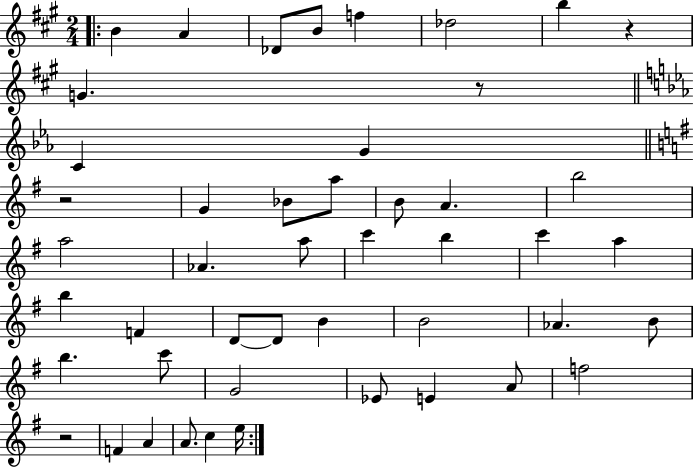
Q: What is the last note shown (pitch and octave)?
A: E5